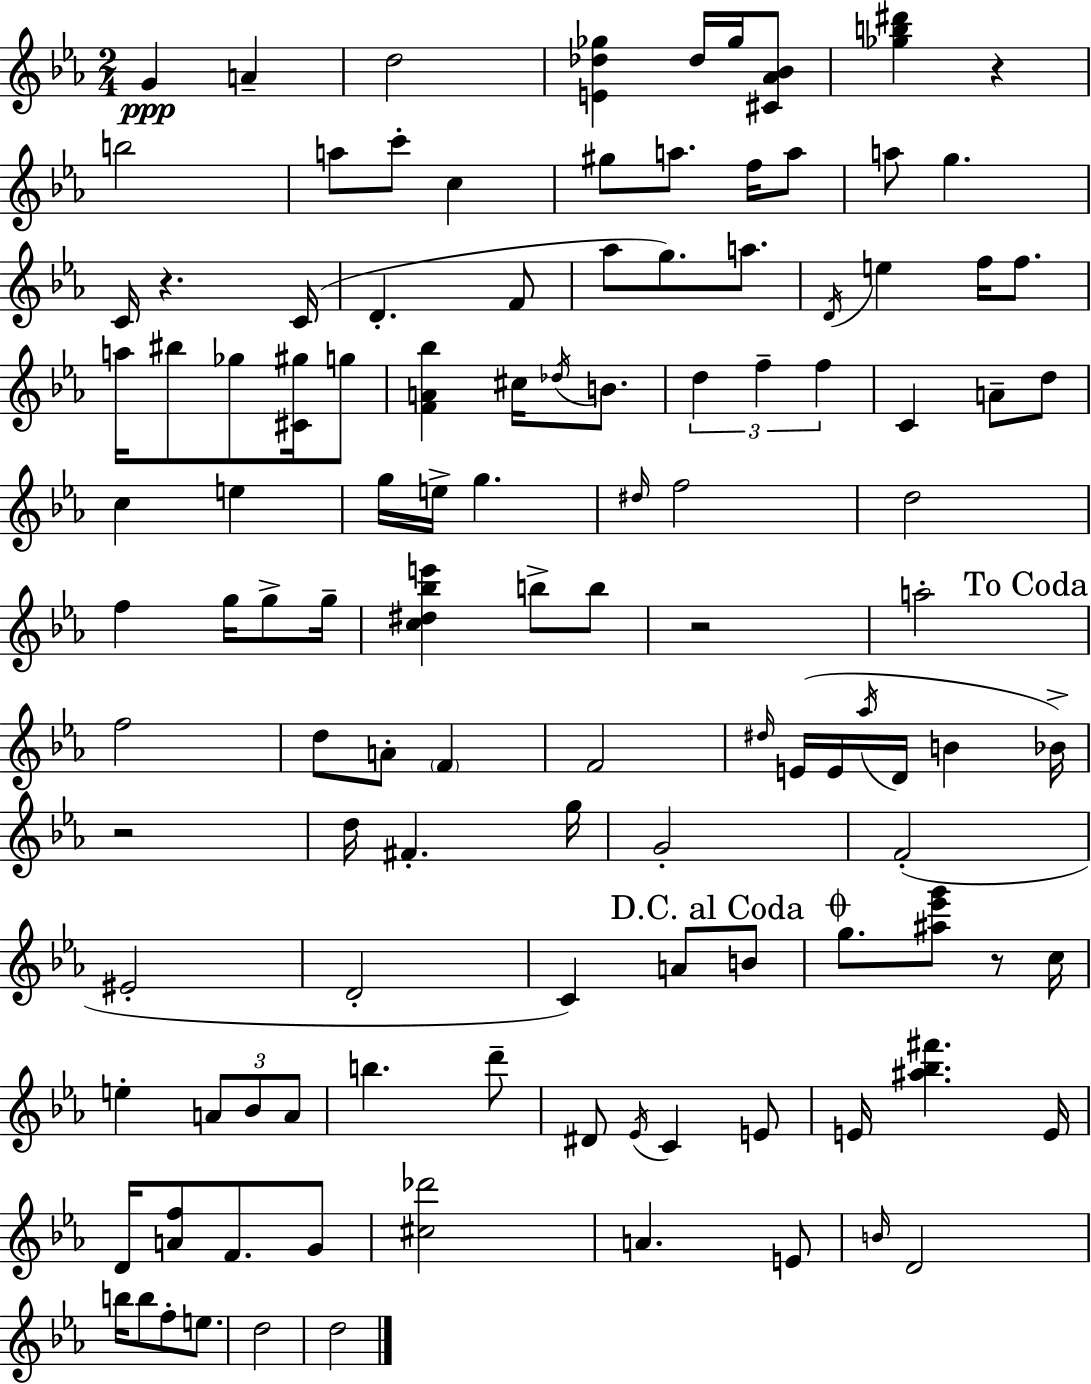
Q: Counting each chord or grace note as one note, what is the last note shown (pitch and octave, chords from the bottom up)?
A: D5